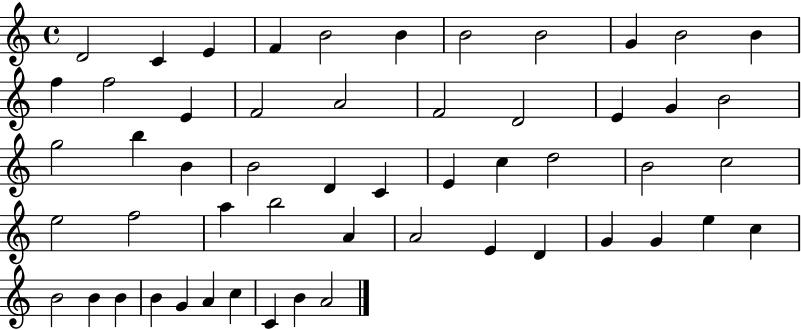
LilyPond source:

{
  \clef treble
  \time 4/4
  \defaultTimeSignature
  \key c \major
  d'2 c'4 e'4 | f'4 b'2 b'4 | b'2 b'2 | g'4 b'2 b'4 | \break f''4 f''2 e'4 | f'2 a'2 | f'2 d'2 | e'4 g'4 b'2 | \break g''2 b''4 b'4 | b'2 d'4 c'4 | e'4 c''4 d''2 | b'2 c''2 | \break e''2 f''2 | a''4 b''2 a'4 | a'2 e'4 d'4 | g'4 g'4 e''4 c''4 | \break b'2 b'4 b'4 | b'4 g'4 a'4 c''4 | c'4 b'4 a'2 | \bar "|."
}